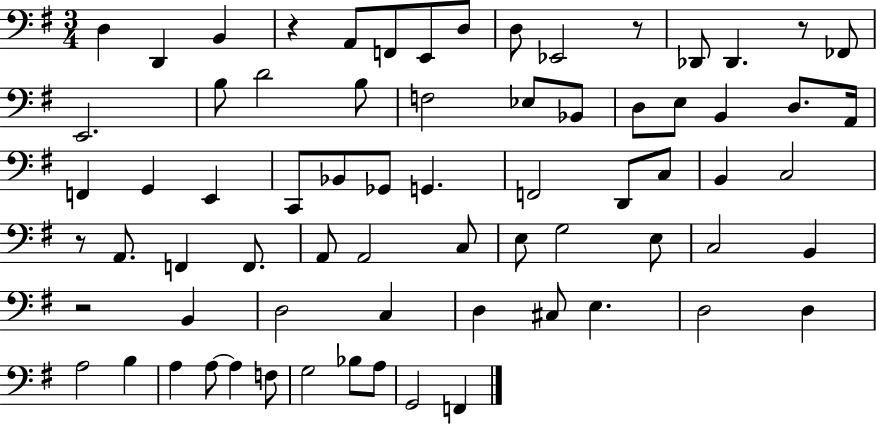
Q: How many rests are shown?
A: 5